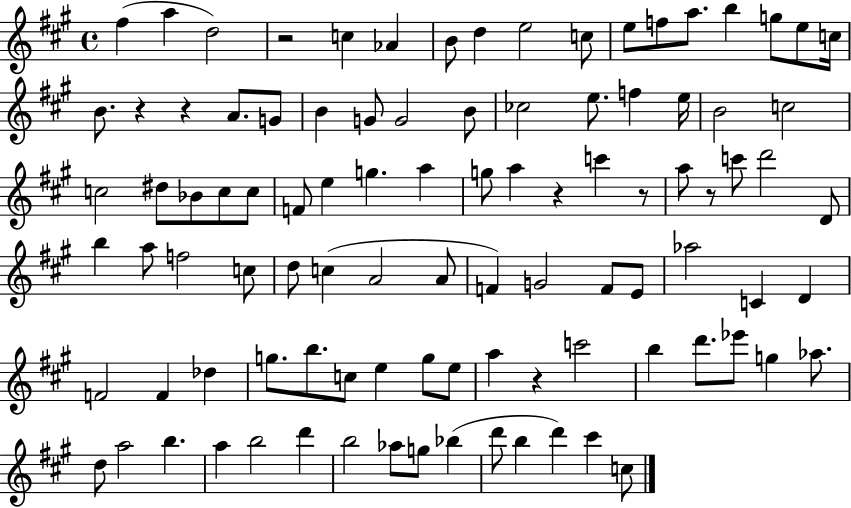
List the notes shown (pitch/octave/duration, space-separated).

F#5/q A5/q D5/h R/h C5/q Ab4/q B4/e D5/q E5/h C5/e E5/e F5/e A5/e. B5/q G5/e E5/e C5/s B4/e. R/q R/q A4/e. G4/e B4/q G4/e G4/h B4/e Cb5/h E5/e. F5/q E5/s B4/h C5/h C5/h D#5/e Bb4/e C5/e C5/e F4/e E5/q G5/q. A5/q G5/e A5/q R/q C6/q R/e A5/e R/e C6/e D6/h D4/e B5/q A5/e F5/h C5/e D5/e C5/q A4/h A4/e F4/q G4/h F4/e E4/e Ab5/h C4/q D4/q F4/h F4/q Db5/q G5/e. B5/e. C5/e E5/q G5/e E5/e A5/q R/q C6/h B5/q D6/e. Eb6/e G5/q Ab5/e. D5/e A5/h B5/q. A5/q B5/h D6/q B5/h Ab5/e G5/e Bb5/q D6/e B5/q D6/q C#6/q C5/e